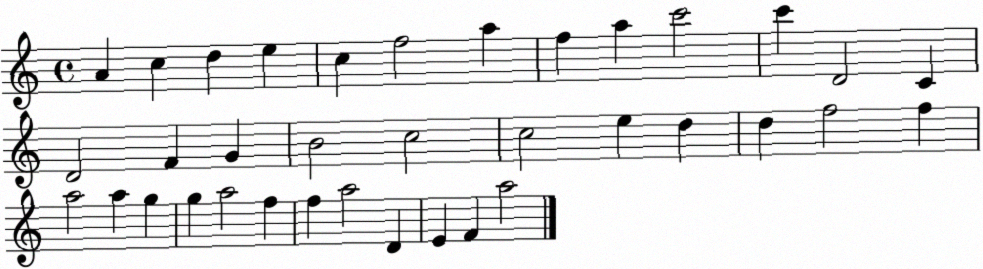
X:1
T:
M:C
L:1/8
K:C
A2 c2 d2 e2 | c2 f4 a2 | f2 a2 c'4 | c'2 D4 C2 |
D4 F2 G2 | B4 c4 | c4 e2 d2 | d2 f4 f2 |
a4 a2 g2 | g2 a4 f2 | f2 a4 D2 | E2 F2 a4 |]